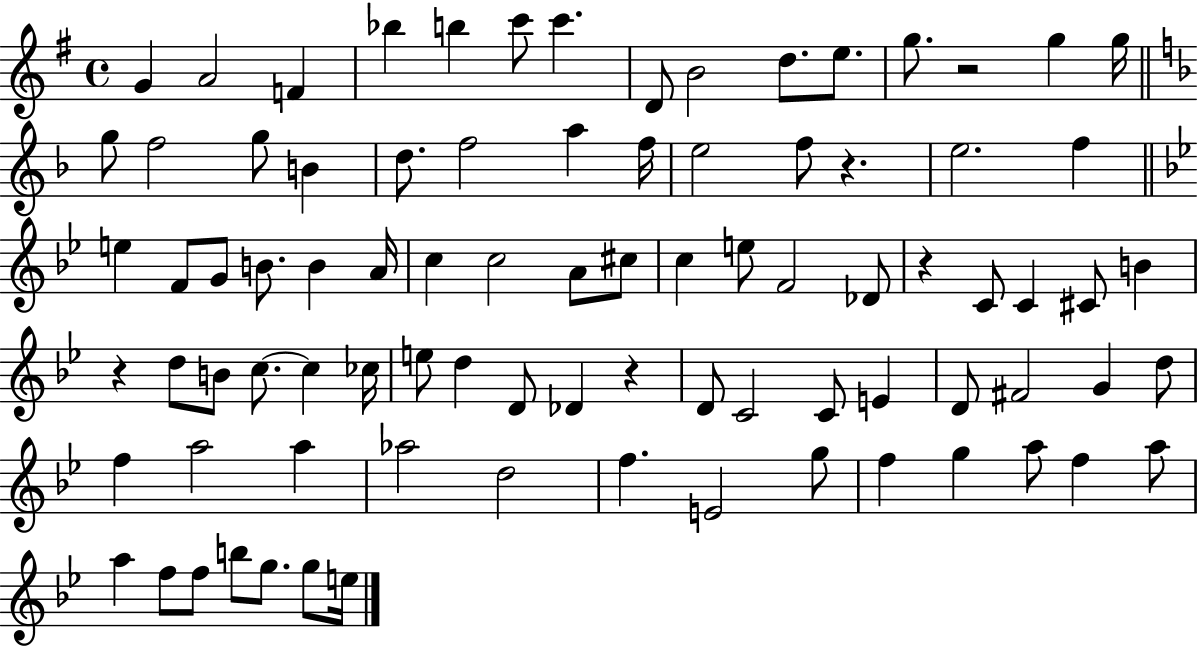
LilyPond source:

{
  \clef treble
  \time 4/4
  \defaultTimeSignature
  \key g \major
  g'4 a'2 f'4 | bes''4 b''4 c'''8 c'''4. | d'8 b'2 d''8. e''8. | g''8. r2 g''4 g''16 | \break \bar "||" \break \key f \major g''8 f''2 g''8 b'4 | d''8. f''2 a''4 f''16 | e''2 f''8 r4. | e''2. f''4 | \break \bar "||" \break \key bes \major e''4 f'8 g'8 b'8. b'4 a'16 | c''4 c''2 a'8 cis''8 | c''4 e''8 f'2 des'8 | r4 c'8 c'4 cis'8 b'4 | \break r4 d''8 b'8 c''8.~ c''4 ces''16 | e''8 d''4 d'8 des'4 r4 | d'8 c'2 c'8 e'4 | d'8 fis'2 g'4 d''8 | \break f''4 a''2 a''4 | aes''2 d''2 | f''4. e'2 g''8 | f''4 g''4 a''8 f''4 a''8 | \break a''4 f''8 f''8 b''8 g''8. g''8 e''16 | \bar "|."
}